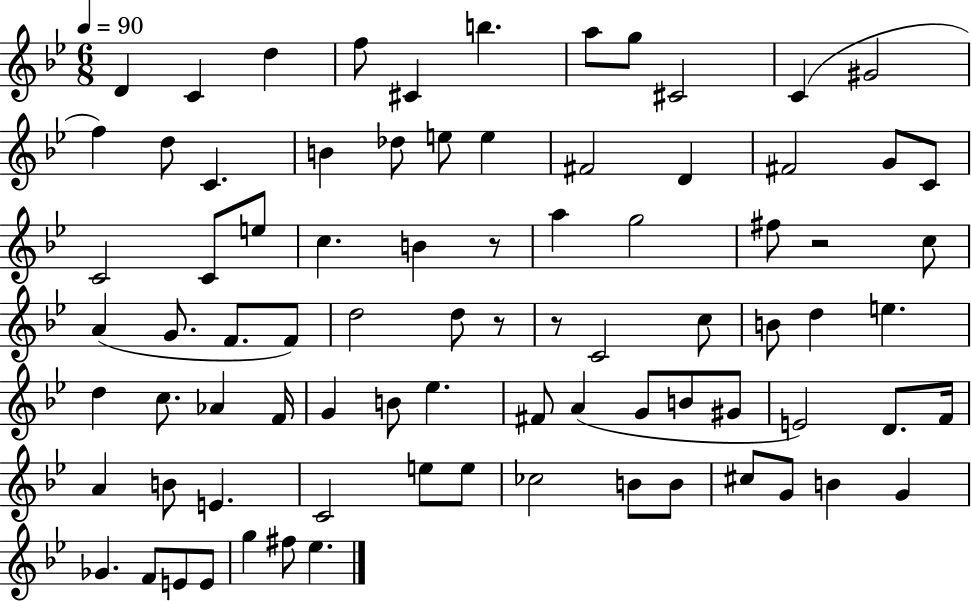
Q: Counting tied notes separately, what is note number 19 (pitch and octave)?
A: F#4